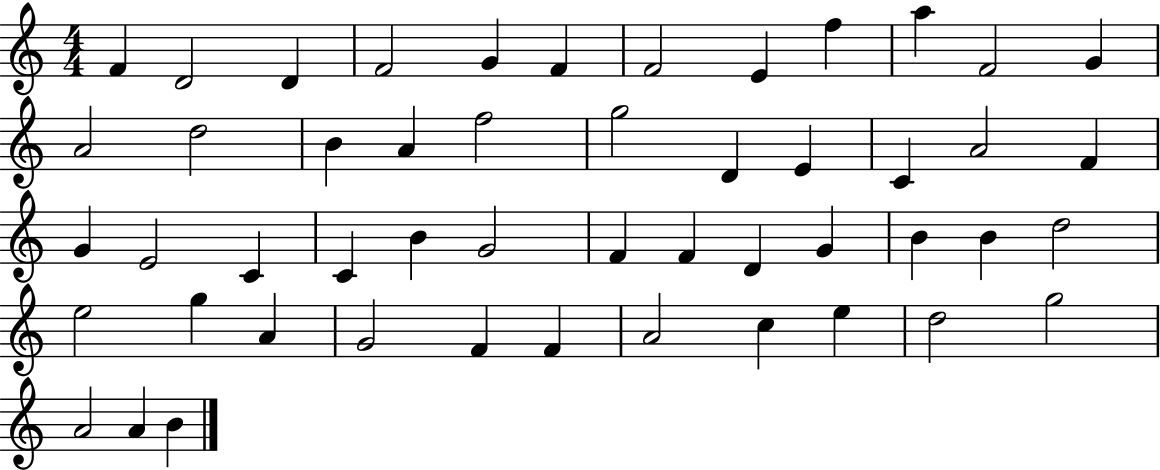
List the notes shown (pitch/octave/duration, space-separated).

F4/q D4/h D4/q F4/h G4/q F4/q F4/h E4/q F5/q A5/q F4/h G4/q A4/h D5/h B4/q A4/q F5/h G5/h D4/q E4/q C4/q A4/h F4/q G4/q E4/h C4/q C4/q B4/q G4/h F4/q F4/q D4/q G4/q B4/q B4/q D5/h E5/h G5/q A4/q G4/h F4/q F4/q A4/h C5/q E5/q D5/h G5/h A4/h A4/q B4/q